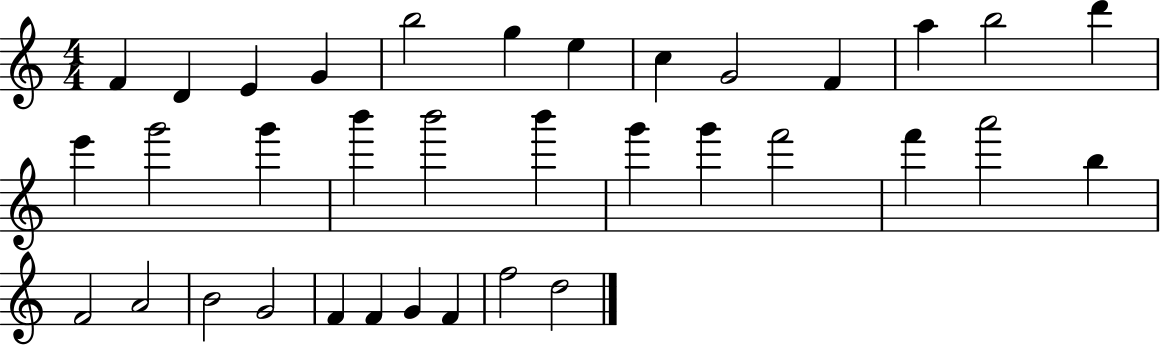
{
  \clef treble
  \numericTimeSignature
  \time 4/4
  \key c \major
  f'4 d'4 e'4 g'4 | b''2 g''4 e''4 | c''4 g'2 f'4 | a''4 b''2 d'''4 | \break e'''4 g'''2 g'''4 | b'''4 b'''2 b'''4 | g'''4 g'''4 f'''2 | f'''4 a'''2 b''4 | \break f'2 a'2 | b'2 g'2 | f'4 f'4 g'4 f'4 | f''2 d''2 | \break \bar "|."
}